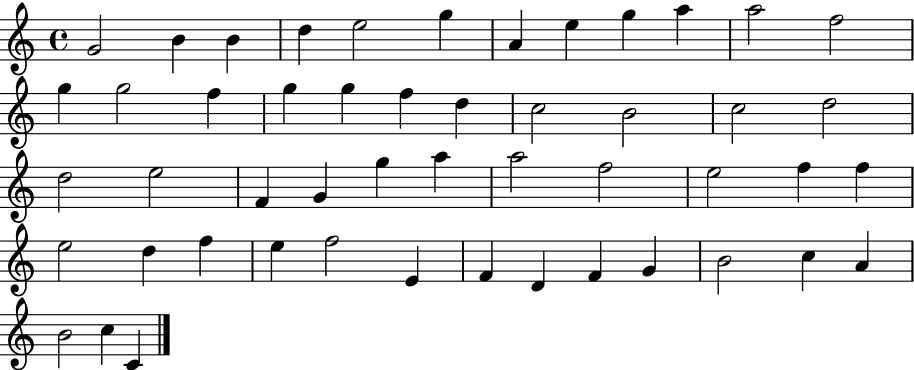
G4/h B4/q B4/q D5/q E5/h G5/q A4/q E5/q G5/q A5/q A5/h F5/h G5/q G5/h F5/q G5/q G5/q F5/q D5/q C5/h B4/h C5/h D5/h D5/h E5/h F4/q G4/q G5/q A5/q A5/h F5/h E5/h F5/q F5/q E5/h D5/q F5/q E5/q F5/h E4/q F4/q D4/q F4/q G4/q B4/h C5/q A4/q B4/h C5/q C4/q